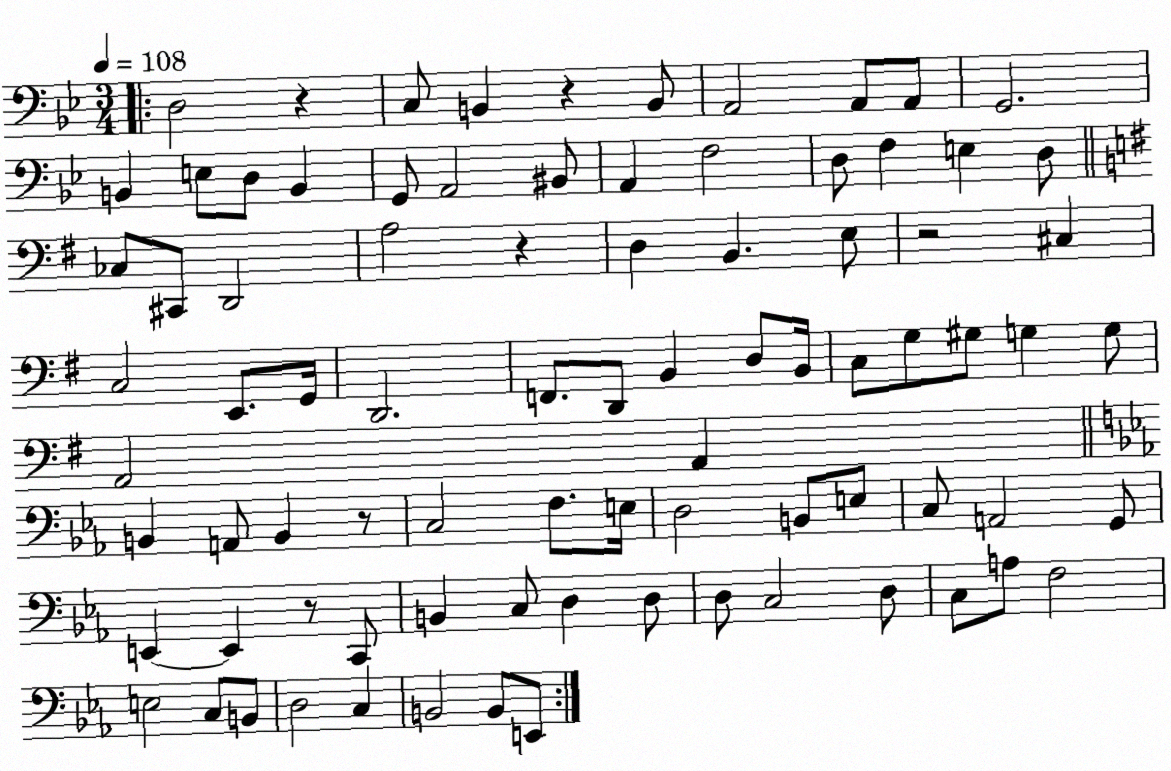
X:1
T:
M:3/4
L:1/8
Q:1/4=108
K:Bb clef=bass
|: D,4 z2 | C, =B,,2 z2 =B,, | A,,4 A,, A,, | G,,6 |
=B,,2 =E, D, =B,,2 | G,, A,,4 ^B,, | A,,2 F,4 | D, F,2 =E,2 D, ||
K:Em clef=bass
_C, ^C,, D,,4 | A,4 z2 | D,2 B,,3 E, | z4 ^C,2 |
C,4 E,,3/2 G,,/2 | D,,6 | =F,,3/2 D,, B,,2 D, B,,/2 | C, G, ^G, =G,2 =G, |
A,,4 A,,2 ||
K:Eb clef=bass
=B,,2 =A,, =B,,2 z | C,4 F,3/2 =E,/2 | D,4 =B,, =E, | C, =A,,4 G,, |
=E,,2- =E,,2 z C,, | =B,,2 C, D,2 D, | D, C,4 D, | C, =A, F,4 |
=E,4 C, =B,, | D,4 C,2 | =B,,4 =B,, =E,, :|